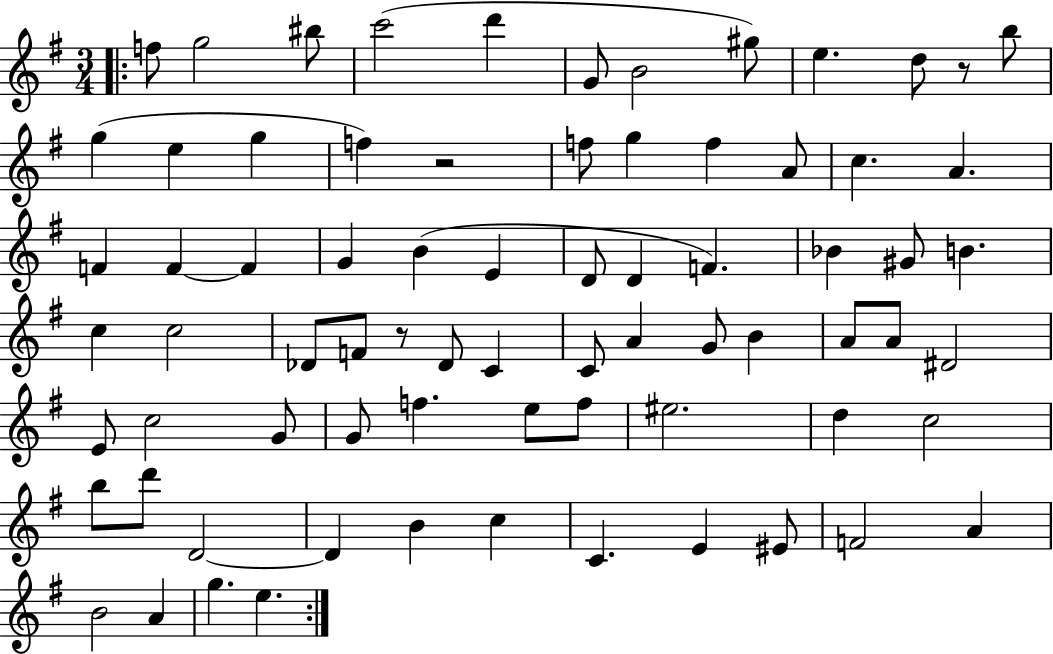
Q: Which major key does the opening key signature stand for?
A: G major